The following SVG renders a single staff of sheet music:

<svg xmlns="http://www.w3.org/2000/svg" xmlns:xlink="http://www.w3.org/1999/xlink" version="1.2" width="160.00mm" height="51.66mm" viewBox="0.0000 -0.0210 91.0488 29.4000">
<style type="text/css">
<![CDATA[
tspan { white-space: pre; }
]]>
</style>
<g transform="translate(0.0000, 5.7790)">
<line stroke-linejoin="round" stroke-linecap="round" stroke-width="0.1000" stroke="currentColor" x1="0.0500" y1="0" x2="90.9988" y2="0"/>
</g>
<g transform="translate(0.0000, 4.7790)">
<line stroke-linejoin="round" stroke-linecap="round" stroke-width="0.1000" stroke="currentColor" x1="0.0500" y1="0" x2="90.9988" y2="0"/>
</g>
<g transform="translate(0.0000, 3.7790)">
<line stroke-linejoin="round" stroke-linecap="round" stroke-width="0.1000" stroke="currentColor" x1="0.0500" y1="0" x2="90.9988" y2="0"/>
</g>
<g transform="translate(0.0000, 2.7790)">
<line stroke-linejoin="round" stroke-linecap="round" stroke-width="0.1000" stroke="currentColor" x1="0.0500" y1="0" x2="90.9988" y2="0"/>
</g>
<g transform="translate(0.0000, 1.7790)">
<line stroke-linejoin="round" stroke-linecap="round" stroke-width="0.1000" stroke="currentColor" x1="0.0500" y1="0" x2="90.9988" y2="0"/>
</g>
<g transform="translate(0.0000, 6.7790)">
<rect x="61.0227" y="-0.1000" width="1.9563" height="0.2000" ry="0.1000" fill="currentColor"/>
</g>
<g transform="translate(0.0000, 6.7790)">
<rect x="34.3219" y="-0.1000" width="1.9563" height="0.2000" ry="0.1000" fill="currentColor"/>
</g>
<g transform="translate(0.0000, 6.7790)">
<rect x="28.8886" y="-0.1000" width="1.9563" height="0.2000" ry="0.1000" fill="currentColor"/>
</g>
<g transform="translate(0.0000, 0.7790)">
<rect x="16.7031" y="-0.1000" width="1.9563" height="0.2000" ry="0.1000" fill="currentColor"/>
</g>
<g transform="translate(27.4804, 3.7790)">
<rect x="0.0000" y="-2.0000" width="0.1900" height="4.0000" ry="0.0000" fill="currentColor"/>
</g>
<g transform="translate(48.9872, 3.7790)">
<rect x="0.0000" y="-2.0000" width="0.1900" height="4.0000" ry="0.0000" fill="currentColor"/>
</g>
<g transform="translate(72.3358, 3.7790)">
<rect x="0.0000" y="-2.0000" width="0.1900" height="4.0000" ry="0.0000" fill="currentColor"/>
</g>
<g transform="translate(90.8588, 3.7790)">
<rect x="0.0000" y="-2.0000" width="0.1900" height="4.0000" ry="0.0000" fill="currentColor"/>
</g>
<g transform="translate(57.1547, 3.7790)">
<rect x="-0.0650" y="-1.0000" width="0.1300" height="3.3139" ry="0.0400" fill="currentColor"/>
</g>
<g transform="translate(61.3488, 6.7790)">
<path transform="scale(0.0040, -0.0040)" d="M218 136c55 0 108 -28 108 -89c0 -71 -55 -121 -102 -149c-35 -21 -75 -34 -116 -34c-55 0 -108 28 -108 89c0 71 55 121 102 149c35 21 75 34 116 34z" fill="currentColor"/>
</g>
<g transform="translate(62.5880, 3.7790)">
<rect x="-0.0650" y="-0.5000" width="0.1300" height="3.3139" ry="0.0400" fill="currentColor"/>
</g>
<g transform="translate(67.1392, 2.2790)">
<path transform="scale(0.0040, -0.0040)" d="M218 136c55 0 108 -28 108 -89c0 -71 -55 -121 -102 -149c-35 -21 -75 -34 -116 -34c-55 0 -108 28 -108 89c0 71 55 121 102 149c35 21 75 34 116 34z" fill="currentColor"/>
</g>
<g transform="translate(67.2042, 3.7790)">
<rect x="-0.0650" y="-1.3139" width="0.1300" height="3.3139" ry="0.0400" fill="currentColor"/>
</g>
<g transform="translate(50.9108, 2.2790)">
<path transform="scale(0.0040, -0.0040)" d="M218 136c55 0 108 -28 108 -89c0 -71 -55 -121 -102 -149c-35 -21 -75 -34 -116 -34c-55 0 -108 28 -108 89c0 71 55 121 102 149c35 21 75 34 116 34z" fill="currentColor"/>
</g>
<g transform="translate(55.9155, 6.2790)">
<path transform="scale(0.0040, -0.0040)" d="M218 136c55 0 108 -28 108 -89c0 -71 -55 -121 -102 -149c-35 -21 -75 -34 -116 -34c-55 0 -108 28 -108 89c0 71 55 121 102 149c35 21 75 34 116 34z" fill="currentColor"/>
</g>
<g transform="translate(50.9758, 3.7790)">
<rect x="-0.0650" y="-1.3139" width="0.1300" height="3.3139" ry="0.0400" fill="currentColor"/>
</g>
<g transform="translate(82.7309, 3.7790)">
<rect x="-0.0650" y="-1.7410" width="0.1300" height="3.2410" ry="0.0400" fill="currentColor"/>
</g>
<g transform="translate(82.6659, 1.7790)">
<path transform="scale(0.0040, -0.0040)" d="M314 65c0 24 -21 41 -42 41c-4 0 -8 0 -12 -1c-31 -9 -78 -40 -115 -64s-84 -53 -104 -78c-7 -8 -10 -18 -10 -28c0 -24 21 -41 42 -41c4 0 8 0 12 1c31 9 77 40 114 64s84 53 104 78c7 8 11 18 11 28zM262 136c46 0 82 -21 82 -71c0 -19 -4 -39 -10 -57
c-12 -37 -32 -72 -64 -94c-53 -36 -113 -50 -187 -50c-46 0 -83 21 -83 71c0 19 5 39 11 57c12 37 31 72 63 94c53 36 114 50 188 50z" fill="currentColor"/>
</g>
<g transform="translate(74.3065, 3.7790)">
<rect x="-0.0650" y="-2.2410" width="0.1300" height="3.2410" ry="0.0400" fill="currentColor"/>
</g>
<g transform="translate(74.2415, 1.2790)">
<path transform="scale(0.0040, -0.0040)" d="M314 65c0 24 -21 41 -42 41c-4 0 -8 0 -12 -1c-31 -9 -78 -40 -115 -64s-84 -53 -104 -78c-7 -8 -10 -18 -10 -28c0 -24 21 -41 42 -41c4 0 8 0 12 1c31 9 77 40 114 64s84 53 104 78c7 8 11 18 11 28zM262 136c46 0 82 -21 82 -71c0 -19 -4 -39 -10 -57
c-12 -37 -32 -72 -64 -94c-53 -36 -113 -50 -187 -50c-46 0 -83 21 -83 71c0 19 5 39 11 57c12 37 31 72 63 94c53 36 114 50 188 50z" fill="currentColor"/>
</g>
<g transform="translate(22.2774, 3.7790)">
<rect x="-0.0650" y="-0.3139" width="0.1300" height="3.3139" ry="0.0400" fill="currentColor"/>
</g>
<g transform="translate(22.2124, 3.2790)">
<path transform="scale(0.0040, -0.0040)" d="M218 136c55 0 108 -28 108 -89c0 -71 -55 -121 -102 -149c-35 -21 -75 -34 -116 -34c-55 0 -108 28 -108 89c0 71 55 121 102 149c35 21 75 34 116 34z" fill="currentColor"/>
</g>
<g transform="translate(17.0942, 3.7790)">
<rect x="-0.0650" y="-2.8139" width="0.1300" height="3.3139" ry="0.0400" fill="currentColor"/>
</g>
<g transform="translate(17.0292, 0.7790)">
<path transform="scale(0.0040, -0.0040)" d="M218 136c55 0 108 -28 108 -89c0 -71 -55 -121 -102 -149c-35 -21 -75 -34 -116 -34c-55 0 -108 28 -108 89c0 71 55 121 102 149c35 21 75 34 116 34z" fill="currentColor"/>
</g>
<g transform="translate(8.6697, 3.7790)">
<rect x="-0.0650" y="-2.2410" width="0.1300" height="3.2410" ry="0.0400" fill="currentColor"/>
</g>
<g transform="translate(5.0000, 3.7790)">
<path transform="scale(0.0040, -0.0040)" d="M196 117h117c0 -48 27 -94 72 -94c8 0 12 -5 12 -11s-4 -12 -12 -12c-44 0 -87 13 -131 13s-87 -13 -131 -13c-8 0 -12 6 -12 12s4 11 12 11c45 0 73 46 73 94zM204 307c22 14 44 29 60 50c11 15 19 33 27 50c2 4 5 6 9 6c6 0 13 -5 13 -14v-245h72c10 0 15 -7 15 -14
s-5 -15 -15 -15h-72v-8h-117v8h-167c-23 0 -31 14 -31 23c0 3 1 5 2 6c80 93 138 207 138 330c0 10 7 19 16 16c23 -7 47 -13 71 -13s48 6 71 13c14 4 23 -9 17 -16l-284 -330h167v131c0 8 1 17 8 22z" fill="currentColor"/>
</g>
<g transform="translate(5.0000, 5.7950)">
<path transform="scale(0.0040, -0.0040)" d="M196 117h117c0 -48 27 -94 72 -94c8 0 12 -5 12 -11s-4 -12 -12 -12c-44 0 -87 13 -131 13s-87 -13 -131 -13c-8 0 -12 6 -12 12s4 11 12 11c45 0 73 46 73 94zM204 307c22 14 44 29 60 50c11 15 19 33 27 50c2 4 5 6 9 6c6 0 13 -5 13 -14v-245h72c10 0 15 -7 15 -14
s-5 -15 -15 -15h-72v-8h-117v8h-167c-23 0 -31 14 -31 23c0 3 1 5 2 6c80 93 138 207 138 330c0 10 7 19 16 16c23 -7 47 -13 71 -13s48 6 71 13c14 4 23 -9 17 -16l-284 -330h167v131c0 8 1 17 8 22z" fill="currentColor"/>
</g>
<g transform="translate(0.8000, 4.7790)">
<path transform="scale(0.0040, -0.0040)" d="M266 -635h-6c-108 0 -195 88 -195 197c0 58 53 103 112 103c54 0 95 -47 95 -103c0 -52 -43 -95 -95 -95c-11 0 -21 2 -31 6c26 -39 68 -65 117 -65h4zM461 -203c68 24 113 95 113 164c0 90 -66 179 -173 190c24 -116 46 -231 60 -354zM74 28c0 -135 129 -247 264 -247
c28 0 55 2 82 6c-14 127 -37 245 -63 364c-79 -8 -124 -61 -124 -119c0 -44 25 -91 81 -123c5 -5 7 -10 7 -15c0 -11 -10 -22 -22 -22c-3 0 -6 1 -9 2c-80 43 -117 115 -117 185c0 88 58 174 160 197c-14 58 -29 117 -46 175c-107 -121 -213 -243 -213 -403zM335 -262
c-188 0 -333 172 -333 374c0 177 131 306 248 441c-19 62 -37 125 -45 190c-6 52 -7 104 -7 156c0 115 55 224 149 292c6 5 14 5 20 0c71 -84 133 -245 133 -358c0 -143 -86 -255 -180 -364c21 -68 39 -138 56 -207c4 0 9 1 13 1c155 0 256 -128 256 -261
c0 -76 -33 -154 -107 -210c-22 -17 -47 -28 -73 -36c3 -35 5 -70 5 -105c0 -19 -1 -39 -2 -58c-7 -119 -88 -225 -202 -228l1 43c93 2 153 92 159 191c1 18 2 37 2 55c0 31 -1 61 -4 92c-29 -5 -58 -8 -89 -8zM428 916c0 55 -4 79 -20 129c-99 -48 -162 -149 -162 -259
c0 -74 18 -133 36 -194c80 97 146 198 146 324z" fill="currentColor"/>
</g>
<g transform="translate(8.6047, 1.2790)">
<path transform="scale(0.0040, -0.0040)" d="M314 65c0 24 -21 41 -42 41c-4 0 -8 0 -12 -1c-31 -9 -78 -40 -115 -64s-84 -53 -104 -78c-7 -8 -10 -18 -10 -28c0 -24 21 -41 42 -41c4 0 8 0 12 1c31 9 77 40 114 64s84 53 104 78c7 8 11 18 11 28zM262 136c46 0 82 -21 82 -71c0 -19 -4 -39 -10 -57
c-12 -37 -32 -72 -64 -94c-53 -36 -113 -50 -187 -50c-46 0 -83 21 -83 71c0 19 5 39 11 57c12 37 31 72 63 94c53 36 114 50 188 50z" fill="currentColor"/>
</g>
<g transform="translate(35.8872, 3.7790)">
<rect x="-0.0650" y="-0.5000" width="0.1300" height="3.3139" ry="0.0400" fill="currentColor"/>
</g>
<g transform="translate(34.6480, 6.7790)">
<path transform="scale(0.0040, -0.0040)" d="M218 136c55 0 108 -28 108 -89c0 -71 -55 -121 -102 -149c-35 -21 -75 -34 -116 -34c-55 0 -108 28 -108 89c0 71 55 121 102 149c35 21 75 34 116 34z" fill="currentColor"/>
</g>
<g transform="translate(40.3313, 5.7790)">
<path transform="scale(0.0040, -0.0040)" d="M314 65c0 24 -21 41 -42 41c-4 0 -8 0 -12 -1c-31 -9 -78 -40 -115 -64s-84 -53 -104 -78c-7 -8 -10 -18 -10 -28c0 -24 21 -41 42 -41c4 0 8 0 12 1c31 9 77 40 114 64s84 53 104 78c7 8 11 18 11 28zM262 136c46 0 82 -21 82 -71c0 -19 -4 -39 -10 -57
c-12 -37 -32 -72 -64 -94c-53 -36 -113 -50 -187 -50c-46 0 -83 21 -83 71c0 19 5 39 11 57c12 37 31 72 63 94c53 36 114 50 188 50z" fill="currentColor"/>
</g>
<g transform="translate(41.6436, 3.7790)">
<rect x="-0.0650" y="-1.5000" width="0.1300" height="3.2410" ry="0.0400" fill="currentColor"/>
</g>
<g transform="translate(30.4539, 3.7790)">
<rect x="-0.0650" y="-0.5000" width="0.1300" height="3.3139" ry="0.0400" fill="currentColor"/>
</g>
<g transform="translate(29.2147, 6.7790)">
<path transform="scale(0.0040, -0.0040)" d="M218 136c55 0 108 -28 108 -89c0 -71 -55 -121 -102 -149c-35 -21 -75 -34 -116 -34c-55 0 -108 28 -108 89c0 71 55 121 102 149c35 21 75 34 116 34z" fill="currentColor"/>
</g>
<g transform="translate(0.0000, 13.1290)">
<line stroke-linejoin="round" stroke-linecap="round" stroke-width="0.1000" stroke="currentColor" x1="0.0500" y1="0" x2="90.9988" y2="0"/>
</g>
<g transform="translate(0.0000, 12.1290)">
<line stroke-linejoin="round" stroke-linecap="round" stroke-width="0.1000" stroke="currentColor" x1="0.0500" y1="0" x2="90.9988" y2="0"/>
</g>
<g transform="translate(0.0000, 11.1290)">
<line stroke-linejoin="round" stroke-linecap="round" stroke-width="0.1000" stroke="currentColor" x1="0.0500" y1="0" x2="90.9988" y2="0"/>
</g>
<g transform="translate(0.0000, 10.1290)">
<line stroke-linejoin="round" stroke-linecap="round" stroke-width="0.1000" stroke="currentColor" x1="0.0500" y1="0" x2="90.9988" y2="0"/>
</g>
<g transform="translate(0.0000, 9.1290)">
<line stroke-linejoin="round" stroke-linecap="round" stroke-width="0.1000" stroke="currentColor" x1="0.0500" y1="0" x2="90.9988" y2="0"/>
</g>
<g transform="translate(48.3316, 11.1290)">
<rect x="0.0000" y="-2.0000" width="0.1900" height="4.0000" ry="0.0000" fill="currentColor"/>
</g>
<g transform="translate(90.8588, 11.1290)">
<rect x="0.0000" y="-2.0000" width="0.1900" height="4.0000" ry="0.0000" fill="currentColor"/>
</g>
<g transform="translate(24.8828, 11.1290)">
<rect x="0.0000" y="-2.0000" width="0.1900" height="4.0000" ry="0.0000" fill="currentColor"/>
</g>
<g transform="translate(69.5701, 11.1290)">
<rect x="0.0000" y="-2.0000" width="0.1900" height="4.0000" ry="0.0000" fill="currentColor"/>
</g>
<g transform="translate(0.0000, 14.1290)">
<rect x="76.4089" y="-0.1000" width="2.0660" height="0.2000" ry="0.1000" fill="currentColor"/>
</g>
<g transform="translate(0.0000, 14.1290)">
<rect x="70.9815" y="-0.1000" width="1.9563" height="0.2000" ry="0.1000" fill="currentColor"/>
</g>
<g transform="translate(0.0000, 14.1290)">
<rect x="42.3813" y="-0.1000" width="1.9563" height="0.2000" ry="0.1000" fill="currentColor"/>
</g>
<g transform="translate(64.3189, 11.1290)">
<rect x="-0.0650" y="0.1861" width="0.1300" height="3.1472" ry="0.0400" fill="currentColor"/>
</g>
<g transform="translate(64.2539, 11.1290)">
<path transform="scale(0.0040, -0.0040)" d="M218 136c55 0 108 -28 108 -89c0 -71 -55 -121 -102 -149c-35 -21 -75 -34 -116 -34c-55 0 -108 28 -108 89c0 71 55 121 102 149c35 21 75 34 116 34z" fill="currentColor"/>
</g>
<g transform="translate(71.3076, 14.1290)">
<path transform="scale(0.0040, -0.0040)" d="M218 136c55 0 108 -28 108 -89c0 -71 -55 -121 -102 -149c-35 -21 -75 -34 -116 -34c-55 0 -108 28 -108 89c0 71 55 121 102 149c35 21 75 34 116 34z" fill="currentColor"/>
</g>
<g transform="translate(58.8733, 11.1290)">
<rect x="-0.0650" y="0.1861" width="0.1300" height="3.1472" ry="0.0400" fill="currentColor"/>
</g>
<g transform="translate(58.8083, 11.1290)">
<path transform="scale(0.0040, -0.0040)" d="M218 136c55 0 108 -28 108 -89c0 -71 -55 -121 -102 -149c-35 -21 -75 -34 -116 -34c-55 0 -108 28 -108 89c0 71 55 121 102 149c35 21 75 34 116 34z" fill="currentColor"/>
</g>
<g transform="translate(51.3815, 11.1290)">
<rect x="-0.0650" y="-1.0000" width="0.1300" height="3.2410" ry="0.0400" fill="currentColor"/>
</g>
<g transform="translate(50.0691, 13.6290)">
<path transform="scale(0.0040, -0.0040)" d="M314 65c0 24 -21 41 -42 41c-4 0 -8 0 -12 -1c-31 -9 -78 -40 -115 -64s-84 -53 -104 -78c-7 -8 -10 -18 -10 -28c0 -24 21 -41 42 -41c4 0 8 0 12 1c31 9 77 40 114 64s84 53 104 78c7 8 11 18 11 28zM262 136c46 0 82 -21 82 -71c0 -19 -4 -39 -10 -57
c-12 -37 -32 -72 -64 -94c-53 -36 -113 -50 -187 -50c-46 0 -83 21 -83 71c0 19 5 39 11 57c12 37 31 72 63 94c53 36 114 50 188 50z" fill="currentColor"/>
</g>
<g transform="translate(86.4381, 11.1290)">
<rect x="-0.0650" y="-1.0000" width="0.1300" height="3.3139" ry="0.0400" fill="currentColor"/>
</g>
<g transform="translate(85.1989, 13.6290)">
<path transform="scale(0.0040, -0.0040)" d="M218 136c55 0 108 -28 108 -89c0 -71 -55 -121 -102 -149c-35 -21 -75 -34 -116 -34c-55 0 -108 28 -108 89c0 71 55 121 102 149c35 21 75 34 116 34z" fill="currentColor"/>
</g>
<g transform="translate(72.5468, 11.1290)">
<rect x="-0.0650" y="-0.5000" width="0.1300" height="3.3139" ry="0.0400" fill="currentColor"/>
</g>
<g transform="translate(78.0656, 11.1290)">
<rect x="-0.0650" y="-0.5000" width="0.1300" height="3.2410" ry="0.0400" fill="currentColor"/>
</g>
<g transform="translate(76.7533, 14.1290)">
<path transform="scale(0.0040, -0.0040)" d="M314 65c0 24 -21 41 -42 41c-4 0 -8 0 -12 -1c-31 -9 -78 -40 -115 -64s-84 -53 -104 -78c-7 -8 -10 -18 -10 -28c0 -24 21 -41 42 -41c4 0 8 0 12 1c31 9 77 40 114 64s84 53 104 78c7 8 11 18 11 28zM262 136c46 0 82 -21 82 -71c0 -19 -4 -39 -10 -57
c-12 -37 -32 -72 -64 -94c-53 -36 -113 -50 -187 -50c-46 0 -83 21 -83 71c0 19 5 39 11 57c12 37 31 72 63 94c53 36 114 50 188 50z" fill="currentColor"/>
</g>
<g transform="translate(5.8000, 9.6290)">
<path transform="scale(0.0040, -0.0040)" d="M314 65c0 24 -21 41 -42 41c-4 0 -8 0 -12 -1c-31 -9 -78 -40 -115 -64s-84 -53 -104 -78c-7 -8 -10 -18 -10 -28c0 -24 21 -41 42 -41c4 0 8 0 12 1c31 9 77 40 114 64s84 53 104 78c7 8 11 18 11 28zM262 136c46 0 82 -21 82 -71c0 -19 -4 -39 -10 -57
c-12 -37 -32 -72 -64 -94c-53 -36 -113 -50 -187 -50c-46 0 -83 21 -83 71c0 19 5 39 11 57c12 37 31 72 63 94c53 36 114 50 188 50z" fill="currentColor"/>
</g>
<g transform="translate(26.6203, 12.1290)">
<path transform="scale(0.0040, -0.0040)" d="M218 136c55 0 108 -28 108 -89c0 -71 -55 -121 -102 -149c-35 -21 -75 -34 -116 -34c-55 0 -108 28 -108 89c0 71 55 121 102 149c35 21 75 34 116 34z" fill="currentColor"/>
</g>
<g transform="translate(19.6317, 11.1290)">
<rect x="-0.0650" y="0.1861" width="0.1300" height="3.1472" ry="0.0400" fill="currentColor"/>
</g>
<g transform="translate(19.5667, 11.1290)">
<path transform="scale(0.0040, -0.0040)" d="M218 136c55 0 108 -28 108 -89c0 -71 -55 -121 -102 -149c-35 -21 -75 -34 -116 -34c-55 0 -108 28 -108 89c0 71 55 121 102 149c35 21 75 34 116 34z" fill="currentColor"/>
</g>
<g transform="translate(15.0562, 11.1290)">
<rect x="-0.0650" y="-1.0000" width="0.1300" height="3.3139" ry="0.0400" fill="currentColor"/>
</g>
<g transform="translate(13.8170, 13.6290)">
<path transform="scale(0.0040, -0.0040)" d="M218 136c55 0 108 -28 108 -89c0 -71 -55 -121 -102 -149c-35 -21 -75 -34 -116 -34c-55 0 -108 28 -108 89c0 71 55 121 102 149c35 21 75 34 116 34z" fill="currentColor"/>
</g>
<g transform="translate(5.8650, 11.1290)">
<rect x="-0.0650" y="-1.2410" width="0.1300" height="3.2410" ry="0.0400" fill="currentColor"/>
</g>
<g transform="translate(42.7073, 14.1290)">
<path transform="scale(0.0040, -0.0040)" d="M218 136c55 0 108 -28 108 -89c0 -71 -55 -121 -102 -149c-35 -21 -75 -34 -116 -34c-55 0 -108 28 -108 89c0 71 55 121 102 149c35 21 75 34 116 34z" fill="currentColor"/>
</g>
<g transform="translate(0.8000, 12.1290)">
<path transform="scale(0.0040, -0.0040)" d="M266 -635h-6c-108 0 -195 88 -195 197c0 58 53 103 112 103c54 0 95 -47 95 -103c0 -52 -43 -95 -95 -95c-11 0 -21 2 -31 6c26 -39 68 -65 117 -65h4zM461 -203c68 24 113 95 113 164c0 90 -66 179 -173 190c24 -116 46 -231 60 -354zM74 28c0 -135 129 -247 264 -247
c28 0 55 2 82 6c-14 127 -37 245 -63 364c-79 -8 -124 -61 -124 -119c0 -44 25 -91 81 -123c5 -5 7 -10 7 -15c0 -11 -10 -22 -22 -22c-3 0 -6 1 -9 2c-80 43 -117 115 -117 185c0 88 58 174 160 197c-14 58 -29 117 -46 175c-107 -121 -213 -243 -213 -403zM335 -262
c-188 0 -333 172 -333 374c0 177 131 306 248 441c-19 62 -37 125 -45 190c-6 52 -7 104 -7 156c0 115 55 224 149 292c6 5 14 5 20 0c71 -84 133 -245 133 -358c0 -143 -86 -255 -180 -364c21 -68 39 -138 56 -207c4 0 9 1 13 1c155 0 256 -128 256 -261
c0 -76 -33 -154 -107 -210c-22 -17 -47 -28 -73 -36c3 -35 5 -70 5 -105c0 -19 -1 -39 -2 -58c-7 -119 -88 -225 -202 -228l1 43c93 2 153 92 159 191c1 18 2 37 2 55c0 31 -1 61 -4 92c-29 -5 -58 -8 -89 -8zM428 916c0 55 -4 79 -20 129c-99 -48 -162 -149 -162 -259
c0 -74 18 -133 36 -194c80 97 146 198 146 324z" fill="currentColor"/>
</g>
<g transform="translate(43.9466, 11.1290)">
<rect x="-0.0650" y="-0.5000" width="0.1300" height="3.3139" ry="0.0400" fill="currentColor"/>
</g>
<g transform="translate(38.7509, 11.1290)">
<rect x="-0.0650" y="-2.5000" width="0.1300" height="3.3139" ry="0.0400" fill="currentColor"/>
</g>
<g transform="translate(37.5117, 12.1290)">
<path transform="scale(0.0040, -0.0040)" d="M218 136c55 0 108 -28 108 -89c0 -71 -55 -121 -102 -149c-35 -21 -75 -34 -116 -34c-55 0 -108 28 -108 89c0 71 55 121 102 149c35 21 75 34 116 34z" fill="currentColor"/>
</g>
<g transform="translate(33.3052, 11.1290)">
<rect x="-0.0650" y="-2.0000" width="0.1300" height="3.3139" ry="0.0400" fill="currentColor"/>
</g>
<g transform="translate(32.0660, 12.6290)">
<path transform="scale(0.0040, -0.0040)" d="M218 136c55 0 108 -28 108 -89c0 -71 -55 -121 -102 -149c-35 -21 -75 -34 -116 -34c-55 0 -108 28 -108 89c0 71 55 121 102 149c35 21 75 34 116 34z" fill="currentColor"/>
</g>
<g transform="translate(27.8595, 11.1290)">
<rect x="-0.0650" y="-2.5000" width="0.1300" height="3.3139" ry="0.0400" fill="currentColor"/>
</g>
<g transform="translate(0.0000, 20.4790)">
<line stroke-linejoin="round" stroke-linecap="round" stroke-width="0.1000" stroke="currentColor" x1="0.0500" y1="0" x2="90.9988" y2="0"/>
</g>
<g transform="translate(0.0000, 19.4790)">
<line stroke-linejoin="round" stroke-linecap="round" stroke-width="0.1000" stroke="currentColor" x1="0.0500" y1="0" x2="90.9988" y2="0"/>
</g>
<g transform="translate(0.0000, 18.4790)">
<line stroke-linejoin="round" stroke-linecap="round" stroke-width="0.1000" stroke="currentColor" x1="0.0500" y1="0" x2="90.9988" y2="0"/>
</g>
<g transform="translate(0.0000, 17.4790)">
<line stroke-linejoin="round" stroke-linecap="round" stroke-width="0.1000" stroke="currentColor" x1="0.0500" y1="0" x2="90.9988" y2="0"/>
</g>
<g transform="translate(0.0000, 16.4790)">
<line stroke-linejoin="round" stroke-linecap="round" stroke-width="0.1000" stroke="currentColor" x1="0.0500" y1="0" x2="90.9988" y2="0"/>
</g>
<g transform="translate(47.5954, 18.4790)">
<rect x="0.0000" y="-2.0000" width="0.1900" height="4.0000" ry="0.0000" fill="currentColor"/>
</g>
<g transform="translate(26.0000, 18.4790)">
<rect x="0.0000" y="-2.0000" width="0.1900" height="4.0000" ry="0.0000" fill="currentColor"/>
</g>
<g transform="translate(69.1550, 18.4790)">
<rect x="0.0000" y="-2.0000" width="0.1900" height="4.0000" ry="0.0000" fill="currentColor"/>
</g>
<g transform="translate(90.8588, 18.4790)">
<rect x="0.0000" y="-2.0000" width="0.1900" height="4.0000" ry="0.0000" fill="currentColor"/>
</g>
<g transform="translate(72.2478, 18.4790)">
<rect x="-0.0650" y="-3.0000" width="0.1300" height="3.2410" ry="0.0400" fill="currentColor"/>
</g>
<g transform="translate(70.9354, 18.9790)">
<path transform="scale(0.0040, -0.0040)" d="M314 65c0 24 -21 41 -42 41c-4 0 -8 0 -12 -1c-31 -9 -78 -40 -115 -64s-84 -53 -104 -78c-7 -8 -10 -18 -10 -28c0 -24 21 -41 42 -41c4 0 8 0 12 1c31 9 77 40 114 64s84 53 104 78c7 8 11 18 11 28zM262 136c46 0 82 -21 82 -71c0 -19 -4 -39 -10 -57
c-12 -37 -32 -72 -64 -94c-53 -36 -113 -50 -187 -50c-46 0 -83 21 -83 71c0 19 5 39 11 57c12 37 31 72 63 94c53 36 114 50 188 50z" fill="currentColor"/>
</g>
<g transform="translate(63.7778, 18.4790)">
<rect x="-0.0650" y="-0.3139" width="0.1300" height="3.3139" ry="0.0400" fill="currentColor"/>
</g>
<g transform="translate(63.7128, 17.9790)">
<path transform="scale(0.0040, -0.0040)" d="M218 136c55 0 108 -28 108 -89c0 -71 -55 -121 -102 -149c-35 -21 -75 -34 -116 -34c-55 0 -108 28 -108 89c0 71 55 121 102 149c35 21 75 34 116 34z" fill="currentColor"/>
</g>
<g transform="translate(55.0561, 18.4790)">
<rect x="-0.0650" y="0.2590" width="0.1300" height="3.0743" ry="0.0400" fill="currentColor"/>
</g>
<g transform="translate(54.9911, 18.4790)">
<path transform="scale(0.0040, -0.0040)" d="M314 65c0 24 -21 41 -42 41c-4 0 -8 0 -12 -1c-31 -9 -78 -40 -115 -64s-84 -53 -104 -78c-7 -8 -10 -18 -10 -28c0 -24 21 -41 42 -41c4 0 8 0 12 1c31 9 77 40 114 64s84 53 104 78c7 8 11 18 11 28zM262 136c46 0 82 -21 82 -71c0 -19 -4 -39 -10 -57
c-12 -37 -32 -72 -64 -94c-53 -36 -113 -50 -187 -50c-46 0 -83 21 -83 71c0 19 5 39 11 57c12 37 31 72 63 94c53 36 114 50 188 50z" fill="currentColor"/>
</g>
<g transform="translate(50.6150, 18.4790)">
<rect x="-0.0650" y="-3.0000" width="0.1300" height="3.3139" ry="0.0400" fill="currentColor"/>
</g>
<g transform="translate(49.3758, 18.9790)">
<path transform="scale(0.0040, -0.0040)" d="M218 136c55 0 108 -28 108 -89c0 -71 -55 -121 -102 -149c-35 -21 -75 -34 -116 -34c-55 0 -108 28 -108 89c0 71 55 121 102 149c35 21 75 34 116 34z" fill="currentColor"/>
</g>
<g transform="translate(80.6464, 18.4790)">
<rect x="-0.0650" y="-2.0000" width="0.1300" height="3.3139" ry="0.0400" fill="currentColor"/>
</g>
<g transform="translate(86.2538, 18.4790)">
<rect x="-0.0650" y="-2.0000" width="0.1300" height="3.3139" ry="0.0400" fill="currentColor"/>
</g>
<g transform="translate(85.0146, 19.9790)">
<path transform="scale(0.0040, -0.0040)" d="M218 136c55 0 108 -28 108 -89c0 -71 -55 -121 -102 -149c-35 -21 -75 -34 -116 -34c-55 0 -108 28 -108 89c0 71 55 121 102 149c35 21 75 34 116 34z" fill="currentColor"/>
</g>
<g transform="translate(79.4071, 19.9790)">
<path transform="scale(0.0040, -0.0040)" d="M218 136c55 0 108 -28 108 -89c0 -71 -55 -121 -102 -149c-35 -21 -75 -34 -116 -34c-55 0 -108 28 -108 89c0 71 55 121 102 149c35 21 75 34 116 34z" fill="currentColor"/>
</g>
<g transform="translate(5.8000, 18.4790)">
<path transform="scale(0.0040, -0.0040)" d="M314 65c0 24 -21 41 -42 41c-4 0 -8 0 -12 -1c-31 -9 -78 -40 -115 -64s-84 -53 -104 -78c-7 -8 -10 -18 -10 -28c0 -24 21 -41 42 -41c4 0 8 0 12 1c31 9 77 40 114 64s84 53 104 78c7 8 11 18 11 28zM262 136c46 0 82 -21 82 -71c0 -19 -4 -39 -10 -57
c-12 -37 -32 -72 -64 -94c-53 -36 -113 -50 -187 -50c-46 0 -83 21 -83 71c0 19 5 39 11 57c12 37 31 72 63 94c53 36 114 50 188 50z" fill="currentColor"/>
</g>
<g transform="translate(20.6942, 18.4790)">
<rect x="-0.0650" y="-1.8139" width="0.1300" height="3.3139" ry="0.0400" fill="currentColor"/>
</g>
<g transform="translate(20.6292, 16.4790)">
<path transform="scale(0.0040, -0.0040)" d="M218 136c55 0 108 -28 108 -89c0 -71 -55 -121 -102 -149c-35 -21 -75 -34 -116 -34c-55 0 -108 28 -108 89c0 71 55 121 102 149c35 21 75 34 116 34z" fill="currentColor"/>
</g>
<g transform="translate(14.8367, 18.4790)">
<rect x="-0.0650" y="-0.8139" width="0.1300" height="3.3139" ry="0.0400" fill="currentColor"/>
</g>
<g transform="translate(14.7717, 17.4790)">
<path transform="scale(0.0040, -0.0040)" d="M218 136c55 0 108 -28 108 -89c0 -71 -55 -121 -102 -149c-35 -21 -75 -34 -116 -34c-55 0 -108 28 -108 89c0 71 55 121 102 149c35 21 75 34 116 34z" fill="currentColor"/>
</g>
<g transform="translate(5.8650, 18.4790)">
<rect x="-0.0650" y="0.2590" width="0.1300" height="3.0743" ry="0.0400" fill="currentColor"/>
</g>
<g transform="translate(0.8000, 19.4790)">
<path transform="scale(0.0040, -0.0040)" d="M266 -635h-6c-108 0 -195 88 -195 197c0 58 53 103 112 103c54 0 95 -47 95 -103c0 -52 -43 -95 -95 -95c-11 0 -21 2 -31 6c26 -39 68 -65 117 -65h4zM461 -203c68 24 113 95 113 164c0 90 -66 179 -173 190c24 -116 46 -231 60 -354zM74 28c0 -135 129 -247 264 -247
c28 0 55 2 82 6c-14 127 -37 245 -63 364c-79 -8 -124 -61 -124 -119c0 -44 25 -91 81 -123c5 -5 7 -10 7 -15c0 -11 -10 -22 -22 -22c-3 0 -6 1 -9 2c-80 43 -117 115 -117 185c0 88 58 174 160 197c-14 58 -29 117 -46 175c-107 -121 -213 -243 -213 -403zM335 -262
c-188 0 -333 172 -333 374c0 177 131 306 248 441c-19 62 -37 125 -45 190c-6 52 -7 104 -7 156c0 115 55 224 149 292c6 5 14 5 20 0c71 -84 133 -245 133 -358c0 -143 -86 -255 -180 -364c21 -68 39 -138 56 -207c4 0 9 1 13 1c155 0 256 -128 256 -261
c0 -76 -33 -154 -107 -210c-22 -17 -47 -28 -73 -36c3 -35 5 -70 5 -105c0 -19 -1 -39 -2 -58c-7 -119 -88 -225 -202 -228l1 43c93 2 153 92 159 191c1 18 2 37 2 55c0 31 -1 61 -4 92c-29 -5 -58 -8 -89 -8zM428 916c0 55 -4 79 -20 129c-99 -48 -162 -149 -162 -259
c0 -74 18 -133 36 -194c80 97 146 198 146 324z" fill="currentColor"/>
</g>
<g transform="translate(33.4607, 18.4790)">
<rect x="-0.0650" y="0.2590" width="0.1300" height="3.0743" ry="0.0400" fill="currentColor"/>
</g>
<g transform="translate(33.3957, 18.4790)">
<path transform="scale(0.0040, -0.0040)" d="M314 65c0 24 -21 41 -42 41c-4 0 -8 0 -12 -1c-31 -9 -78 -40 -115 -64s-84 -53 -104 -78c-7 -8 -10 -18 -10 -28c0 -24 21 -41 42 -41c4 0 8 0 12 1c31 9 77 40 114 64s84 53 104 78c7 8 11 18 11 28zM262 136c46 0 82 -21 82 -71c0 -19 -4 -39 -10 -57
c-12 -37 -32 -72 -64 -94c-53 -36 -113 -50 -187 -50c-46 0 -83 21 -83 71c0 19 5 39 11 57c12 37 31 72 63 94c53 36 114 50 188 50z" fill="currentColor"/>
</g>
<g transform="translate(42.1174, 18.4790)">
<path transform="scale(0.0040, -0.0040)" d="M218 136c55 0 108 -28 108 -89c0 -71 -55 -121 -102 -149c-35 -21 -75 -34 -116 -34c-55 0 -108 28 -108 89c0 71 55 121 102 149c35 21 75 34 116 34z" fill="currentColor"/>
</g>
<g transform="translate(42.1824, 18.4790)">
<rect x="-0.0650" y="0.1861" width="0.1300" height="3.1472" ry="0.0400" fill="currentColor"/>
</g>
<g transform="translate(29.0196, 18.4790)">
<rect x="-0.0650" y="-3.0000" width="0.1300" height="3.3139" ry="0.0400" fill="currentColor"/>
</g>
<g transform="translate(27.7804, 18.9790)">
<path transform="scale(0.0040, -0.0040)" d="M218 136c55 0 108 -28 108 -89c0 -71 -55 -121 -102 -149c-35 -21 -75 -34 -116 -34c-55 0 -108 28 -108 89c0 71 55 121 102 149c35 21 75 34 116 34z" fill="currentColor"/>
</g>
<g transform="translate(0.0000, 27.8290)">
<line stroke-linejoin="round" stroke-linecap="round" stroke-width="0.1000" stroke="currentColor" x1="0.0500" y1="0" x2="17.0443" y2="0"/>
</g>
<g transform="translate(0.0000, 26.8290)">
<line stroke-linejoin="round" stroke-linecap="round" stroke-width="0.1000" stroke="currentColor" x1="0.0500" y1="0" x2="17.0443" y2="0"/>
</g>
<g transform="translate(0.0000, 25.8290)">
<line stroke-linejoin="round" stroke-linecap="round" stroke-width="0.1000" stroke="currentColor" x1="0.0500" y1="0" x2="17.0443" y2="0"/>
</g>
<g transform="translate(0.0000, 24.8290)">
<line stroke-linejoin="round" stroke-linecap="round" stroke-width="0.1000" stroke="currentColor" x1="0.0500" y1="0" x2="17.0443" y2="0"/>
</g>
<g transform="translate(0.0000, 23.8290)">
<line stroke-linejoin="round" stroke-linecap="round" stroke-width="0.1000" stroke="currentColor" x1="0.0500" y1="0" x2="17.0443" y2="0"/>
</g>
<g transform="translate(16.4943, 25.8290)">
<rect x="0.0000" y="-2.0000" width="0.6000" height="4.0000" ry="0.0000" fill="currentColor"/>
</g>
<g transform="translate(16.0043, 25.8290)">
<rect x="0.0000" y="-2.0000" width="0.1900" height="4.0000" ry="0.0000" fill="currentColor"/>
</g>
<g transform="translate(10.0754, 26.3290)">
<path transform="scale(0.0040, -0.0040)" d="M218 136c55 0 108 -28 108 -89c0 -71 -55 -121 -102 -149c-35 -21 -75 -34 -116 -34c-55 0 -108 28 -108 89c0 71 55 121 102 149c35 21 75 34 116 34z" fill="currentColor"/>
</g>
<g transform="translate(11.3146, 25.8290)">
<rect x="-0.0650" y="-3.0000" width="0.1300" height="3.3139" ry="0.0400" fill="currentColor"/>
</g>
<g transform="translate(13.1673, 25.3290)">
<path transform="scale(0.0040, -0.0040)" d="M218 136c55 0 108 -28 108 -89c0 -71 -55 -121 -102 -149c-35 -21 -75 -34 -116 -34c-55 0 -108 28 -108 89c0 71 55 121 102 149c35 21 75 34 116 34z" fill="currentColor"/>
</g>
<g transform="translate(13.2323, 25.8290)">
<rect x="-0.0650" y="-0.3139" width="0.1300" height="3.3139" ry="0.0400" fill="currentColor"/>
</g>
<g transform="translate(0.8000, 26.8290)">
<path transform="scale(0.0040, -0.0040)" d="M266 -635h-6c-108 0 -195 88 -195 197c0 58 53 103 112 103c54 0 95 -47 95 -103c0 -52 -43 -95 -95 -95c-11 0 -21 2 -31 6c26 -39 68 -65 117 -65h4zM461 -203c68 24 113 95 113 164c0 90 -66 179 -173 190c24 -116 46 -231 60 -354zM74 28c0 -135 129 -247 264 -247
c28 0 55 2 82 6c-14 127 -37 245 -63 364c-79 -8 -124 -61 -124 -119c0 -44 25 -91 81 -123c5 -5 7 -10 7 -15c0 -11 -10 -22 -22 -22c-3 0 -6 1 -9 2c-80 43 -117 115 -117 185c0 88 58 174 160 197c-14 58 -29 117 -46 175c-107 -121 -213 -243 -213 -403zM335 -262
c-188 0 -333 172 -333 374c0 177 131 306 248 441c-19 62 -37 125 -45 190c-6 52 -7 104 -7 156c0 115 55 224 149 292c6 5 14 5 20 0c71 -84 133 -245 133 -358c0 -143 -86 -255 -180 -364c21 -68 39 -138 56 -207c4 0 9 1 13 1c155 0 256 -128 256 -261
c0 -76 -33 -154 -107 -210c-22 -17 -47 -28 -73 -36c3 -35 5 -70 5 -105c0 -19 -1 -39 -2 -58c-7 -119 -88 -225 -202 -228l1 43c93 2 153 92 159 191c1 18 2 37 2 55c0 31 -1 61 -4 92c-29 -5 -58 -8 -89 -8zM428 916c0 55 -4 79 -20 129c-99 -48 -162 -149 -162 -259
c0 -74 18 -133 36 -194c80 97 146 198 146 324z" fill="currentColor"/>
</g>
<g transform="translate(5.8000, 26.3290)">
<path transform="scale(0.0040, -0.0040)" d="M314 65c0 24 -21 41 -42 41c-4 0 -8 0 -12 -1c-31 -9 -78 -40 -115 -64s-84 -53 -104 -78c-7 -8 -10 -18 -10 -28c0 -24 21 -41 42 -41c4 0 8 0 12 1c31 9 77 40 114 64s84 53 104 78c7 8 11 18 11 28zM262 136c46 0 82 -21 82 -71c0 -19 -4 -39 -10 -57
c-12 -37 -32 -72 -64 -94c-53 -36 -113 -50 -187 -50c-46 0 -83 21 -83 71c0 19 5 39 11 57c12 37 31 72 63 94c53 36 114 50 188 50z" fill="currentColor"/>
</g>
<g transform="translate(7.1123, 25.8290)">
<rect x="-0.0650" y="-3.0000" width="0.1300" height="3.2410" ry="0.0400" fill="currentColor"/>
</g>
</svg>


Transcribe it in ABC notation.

X:1
T:
M:4/4
L:1/8
K:C
g4 a2 c2 | C2 C2 E4 | e2 D2 C2 e2 | g4 f4 |
e4 D2 B2 | G2 F2 G2 C2 | D4 B2 B2 | C2 C4 D2 |
B4 d2 f2 | A2 B4 B2 | A2 B4 c2 | A4 F2 F2 |
A4 A2 c2 |]